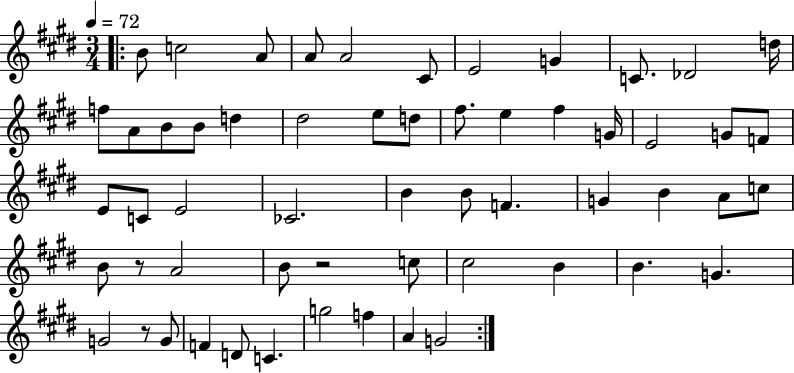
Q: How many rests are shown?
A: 3